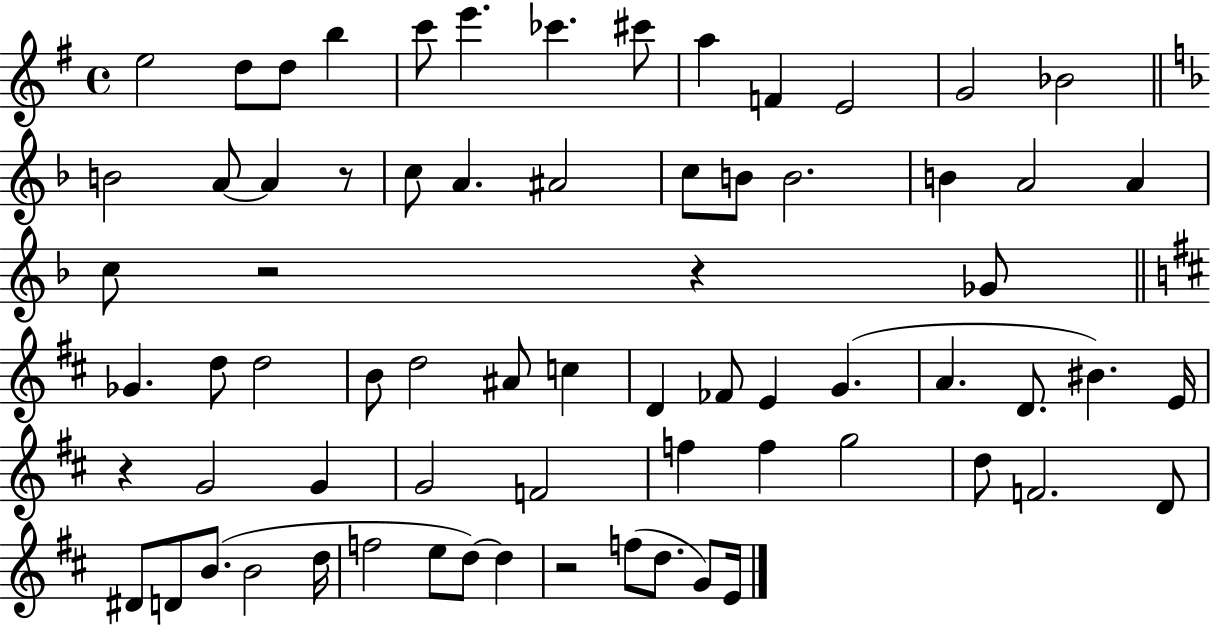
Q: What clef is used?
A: treble